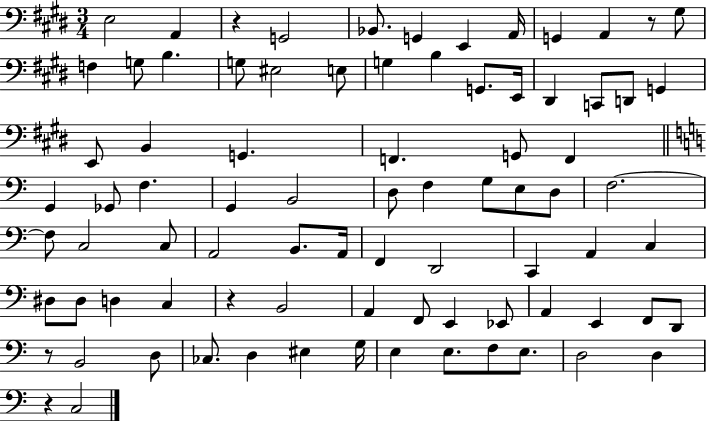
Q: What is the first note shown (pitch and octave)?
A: E3